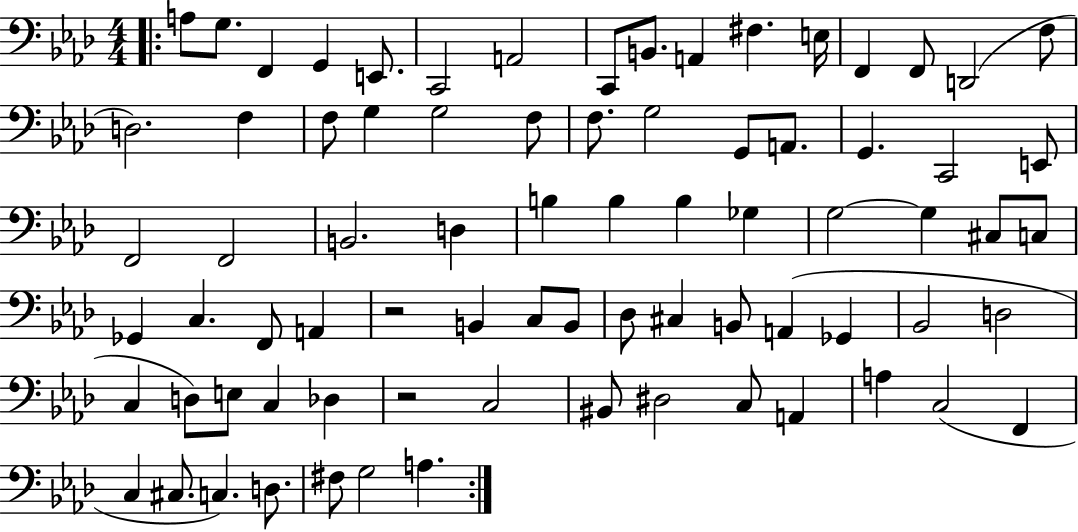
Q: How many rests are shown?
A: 2